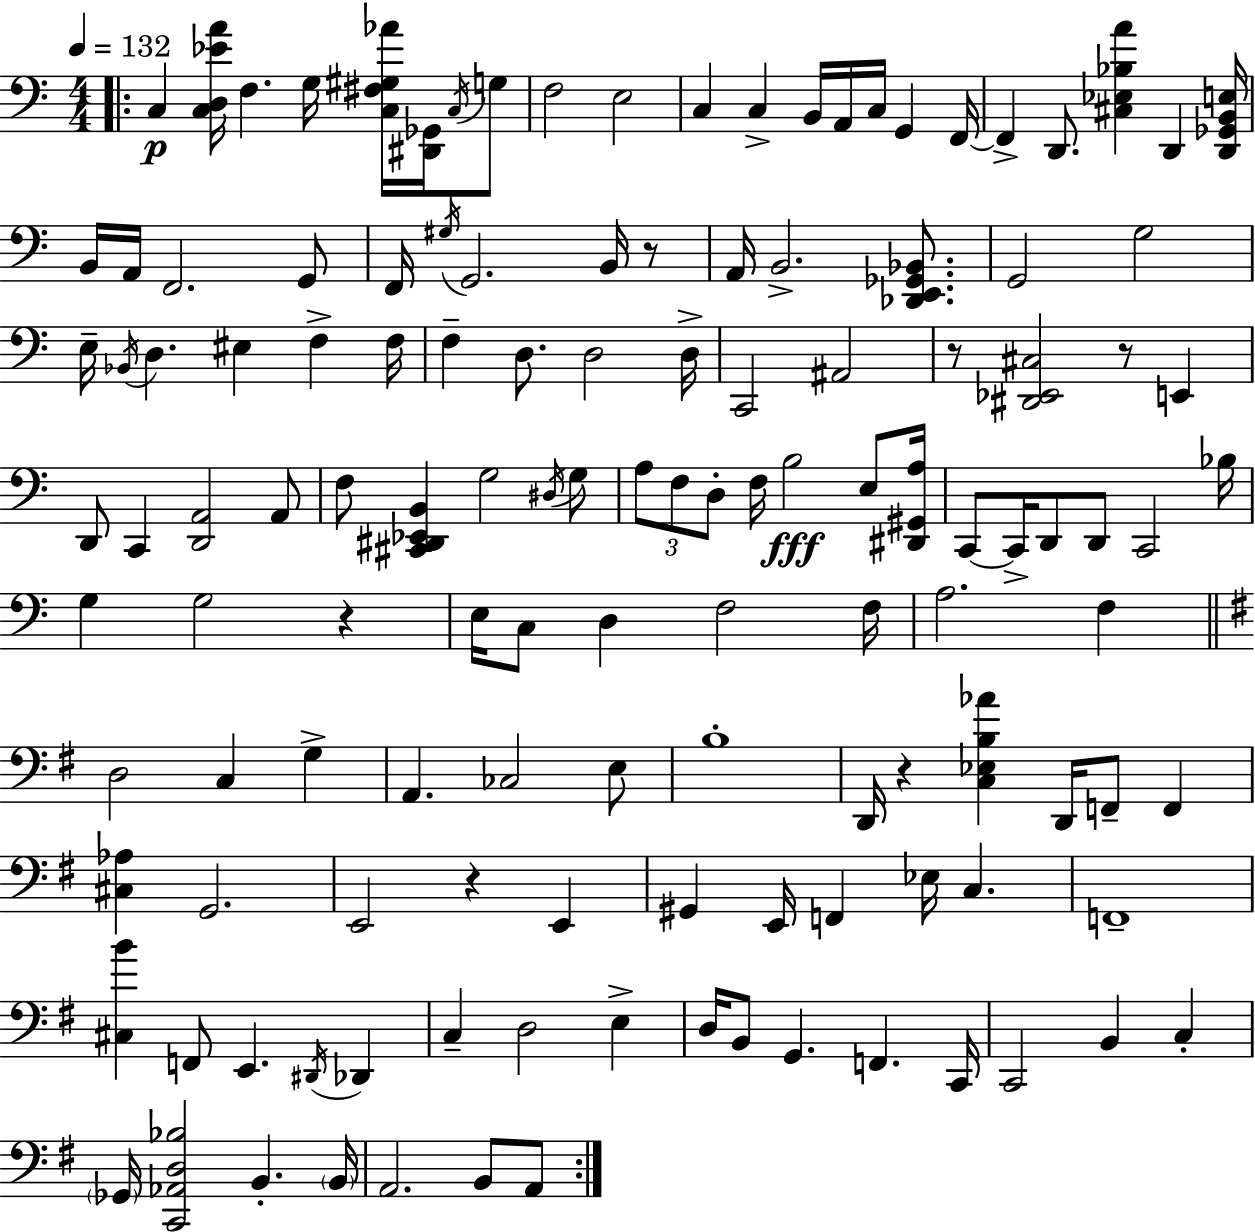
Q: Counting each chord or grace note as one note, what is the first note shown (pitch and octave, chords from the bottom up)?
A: C3